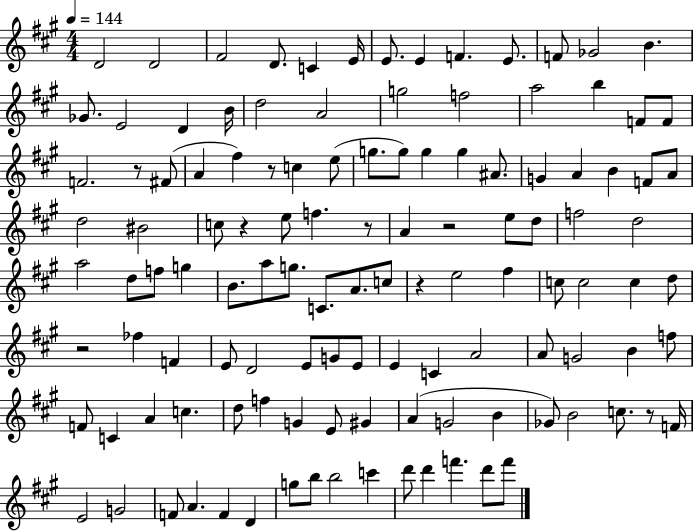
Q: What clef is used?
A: treble